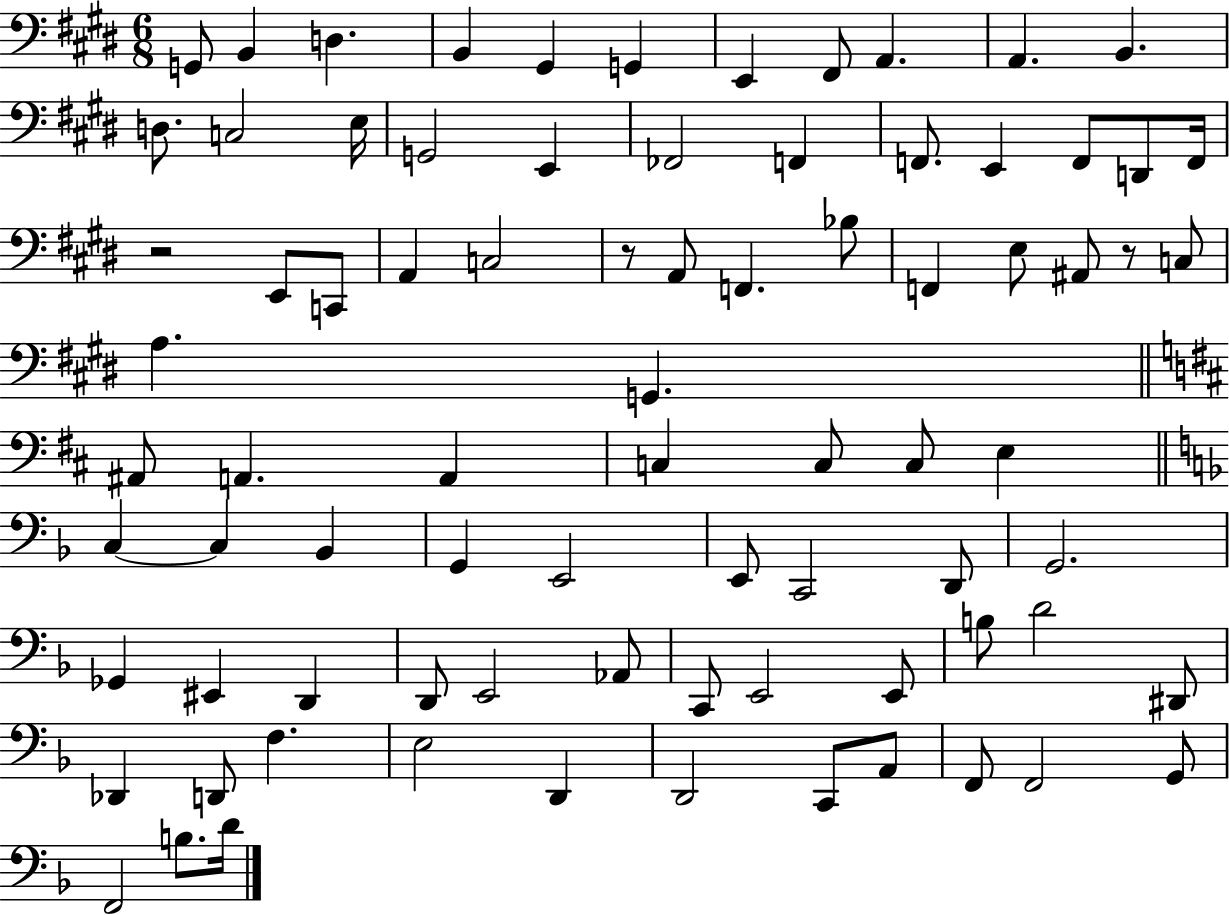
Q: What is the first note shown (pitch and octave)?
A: G2